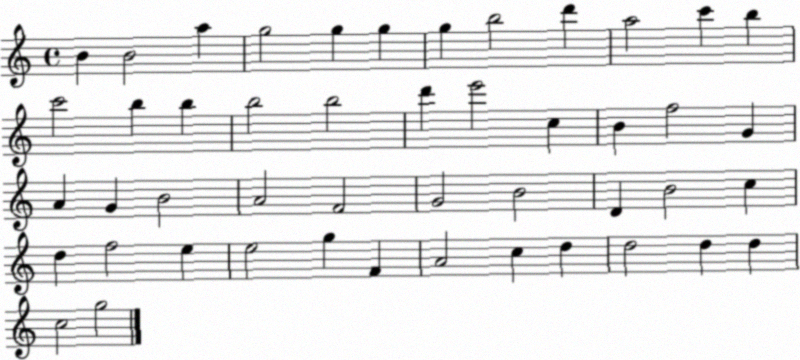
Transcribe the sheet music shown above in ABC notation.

X:1
T:
M:C
L:1/8
K:C
B2 B4 a2 | g4 g2 g2 | g2 b4 d'2 | a4 c'2 b2 |
c'4 b2 b2 | b4 b4 | d'2 e'4 c2 | B2 f4 G2 |
A2 G2 B4 | A4 F4 | G4 B4 | D2 B4 c2 |
d2 f4 e2 | e4 g2 F2 | A4 c2 d2 | d4 d2 d2 |
c4 g4 |]